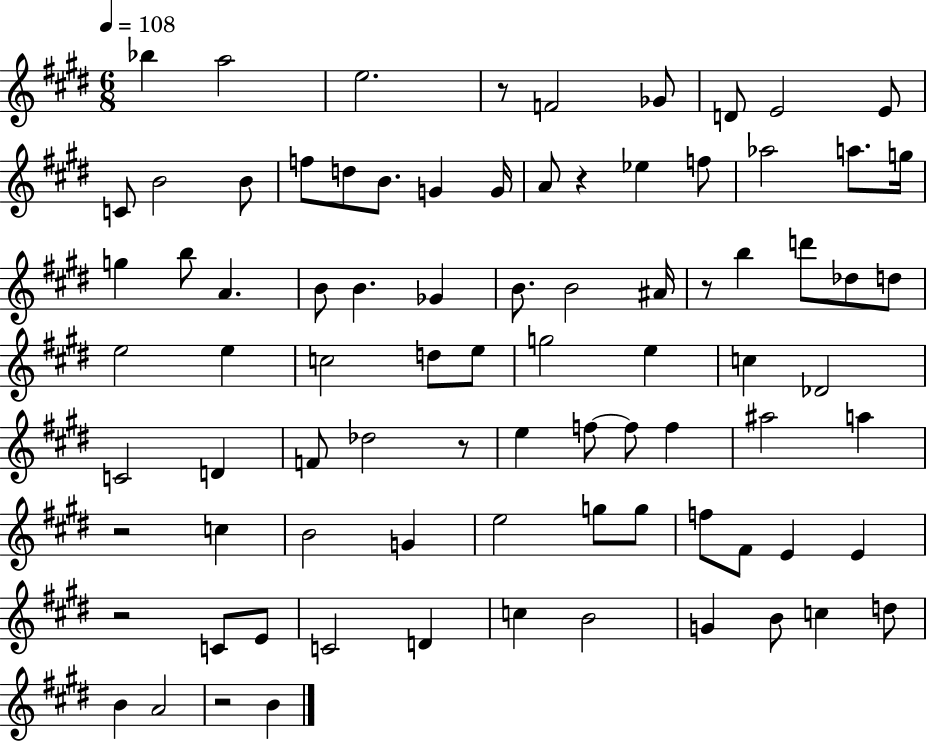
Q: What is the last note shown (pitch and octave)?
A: B4